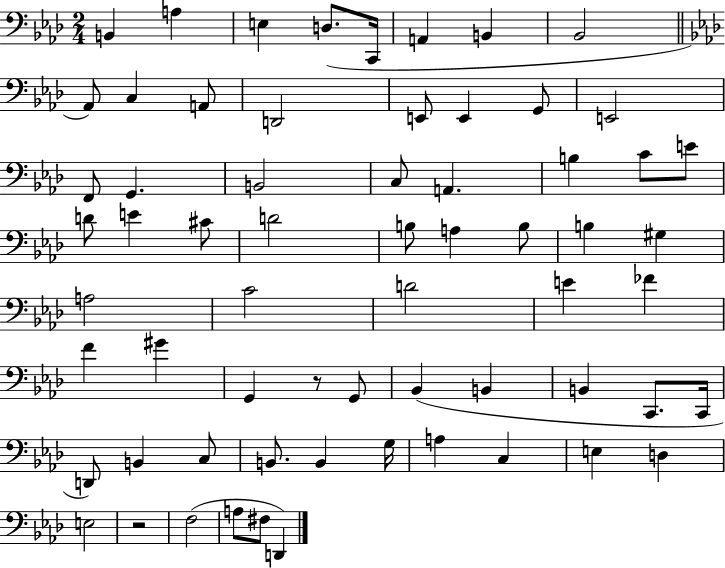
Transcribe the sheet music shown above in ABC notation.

X:1
T:
M:2/4
L:1/8
K:Ab clef=bass
=B,,2 =A,2 | =E,2 (=D,3/2 C,,/2 | =A,,2 =B,,2 | B,,4 ||
K:Ab clef=bass
A,,) C,2 =A,, | =D,,4 | =E,, =E,,2 G,, | =E,,4 |
F,, G,,3 | =B,,4 | C, =A,,3 | =B,2 C =E |
=D =E2 ^C | =D4 | =B, =A,2 =B, | =B,2 ^G,2 |
=A,4 | C4 | =D4 | =E2 _F2 |
F2 ^G2 | G,,2 z G,, | (B,,2 =B,,2 | =B,,2 C,,3/2 C,,/2 |
=D,,) =B,,2 C, | =B,,3/2 =B,,2 G,/2 | =A,2 C,2 | =E,2 =D,2 |
=E,4 | z4 | (F,4 | =A, ^F, =D,,2) |]